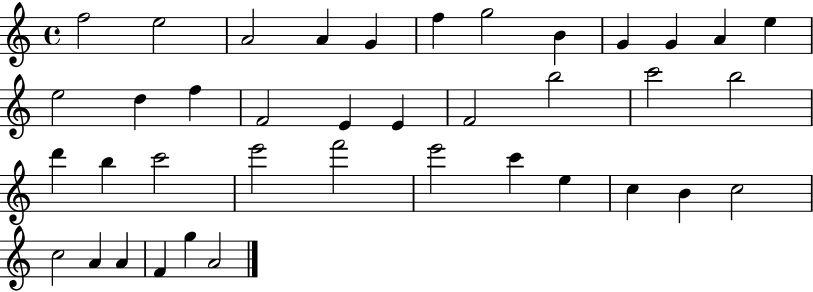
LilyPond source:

{
  \clef treble
  \time 4/4
  \defaultTimeSignature
  \key c \major
  f''2 e''2 | a'2 a'4 g'4 | f''4 g''2 b'4 | g'4 g'4 a'4 e''4 | \break e''2 d''4 f''4 | f'2 e'4 e'4 | f'2 b''2 | c'''2 b''2 | \break d'''4 b''4 c'''2 | e'''2 f'''2 | e'''2 c'''4 e''4 | c''4 b'4 c''2 | \break c''2 a'4 a'4 | f'4 g''4 a'2 | \bar "|."
}